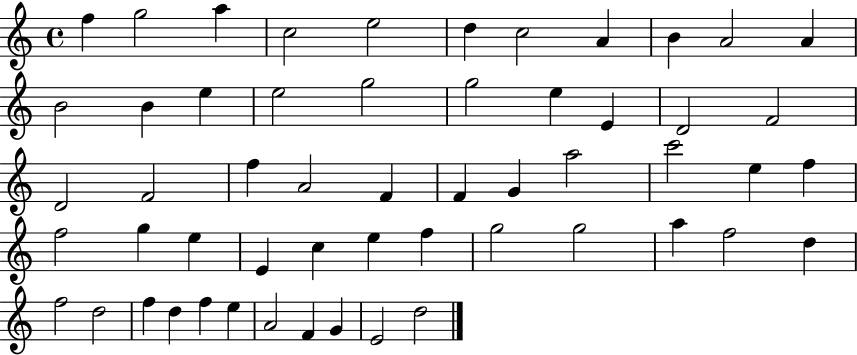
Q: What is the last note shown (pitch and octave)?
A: D5